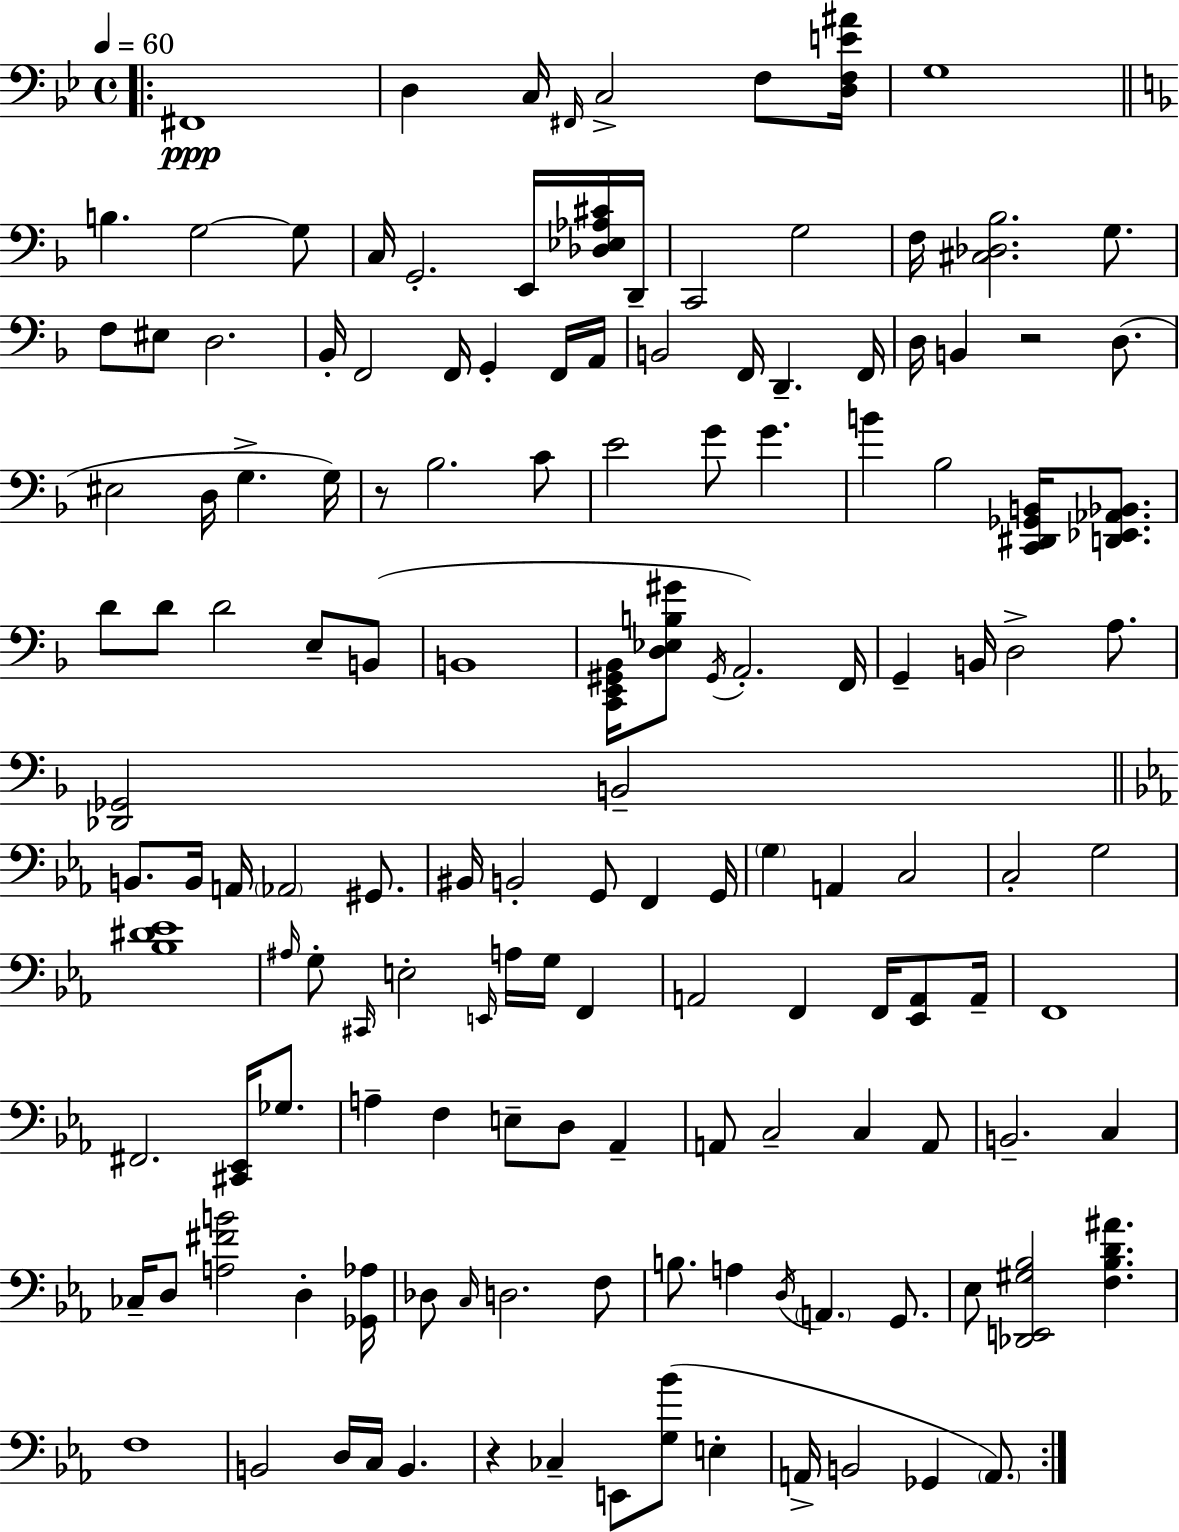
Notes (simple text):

F#2/w D3/q C3/s {F#2/s} C3/h F3/e [D3,F3,E4,A#4]/s G3/w B3/q. G3/h G3/e C3/s G2/h. E2/s [Db3,Eb3,Ab3,C#4]/s D2/s C2/h G3/h F3/s [C#3,Db3,Bb3]/h. G3/e. F3/e E#3/e D3/h. Bb2/s F2/h F2/s G2/q F2/s A2/s B2/h F2/s D2/q. F2/s D3/s B2/q R/h D3/e. E#3/h D3/s G3/q. G3/s R/e Bb3/h. C4/e E4/h G4/e G4/q. B4/q Bb3/h [C2,D#2,Gb2,B2]/s [D2,Eb2,Ab2,Bb2]/e. D4/e D4/e D4/h E3/e B2/e B2/w [C2,E2,G#2,Bb2]/s [D3,Eb3,B3,G#4]/e {G#2/s} A2/h. F2/s G2/q B2/s D3/h A3/e. [Db2,Gb2]/h B2/h B2/e. B2/s A2/s Ab2/h G#2/e. B#2/s B2/h G2/e F2/q G2/s G3/q A2/q C3/h C3/h G3/h [Bb3,D#4,Eb4]/w {A#3/s} G3/e {C#2/s} E3/h {E2/s} A3/s G3/s F2/q A2/h F2/q F2/s [Eb2,A2]/e A2/s F2/w F#2/h. [C#2,Eb2]/s Gb3/e. A3/q F3/q E3/e D3/e Ab2/q A2/e C3/h C3/q A2/e B2/h. C3/q Cb3/s D3/e [A3,F#4,B4]/h D3/q [Gb2,Ab3]/s Db3/e {C3/s} D3/h. F3/e B3/e. A3/q {D3/s} A2/q. G2/e. Eb3/e [Db2,E2,G#3,Bb3]/h [F3,Bb3,D4,A#4]/q. F3/w B2/h D3/s C3/s B2/q. R/q Cb3/q E2/e [G3,Bb4]/e E3/q A2/s B2/h Gb2/q A2/e.